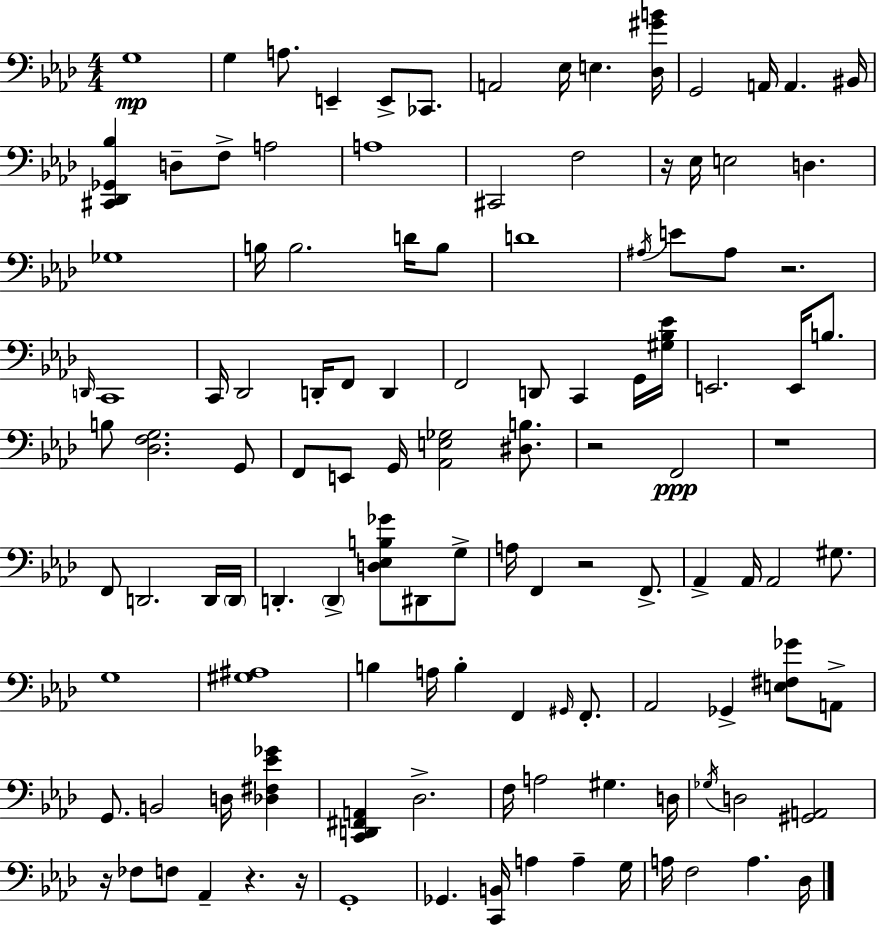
G3/w G3/q A3/e. E2/q E2/e Cb2/e. A2/h Eb3/s E3/q. [Db3,G#4,B4]/s G2/h A2/s A2/q. B#2/s [C#2,Db2,Gb2,Bb3]/q D3/e F3/e A3/h A3/w C#2/h F3/h R/s Eb3/s E3/h D3/q. Gb3/w B3/s B3/h. D4/s B3/e D4/w {A#3/s} E4/e A#3/e R/h. {D2/s} C2/w C2/s Db2/h D2/s F2/e D2/q F2/h D2/e C2/q G2/s [G#3,Bb3,Eb4]/s E2/h. E2/s B3/e. B3/e [Db3,F3,G3]/h. G2/e F2/e E2/e G2/s [Ab2,E3,Gb3]/h [D#3,B3]/e. R/h F2/h R/w F2/e D2/h. D2/s D2/s D2/q. D2/q [D3,Eb3,B3,Gb4]/e D#2/e G3/e A3/s F2/q R/h F2/e. Ab2/q Ab2/s Ab2/h G#3/e. G3/w [G#3,A#3]/w B3/q A3/s B3/q F2/q {G#2/s} F2/e. Ab2/h Gb2/q [E3,F#3,Gb4]/e A2/e G2/e. B2/h D3/s [Db3,F#3,Eb4,Gb4]/q [C2,D2,F#2,A2]/q Db3/h. F3/s A3/h G#3/q. D3/s {Gb3/s} D3/h [G#2,A2]/h R/s Fb3/e F3/e Ab2/q R/q. R/s G2/w Gb2/q. [C2,B2]/s A3/q A3/q G3/s A3/s F3/h A3/q. Db3/s